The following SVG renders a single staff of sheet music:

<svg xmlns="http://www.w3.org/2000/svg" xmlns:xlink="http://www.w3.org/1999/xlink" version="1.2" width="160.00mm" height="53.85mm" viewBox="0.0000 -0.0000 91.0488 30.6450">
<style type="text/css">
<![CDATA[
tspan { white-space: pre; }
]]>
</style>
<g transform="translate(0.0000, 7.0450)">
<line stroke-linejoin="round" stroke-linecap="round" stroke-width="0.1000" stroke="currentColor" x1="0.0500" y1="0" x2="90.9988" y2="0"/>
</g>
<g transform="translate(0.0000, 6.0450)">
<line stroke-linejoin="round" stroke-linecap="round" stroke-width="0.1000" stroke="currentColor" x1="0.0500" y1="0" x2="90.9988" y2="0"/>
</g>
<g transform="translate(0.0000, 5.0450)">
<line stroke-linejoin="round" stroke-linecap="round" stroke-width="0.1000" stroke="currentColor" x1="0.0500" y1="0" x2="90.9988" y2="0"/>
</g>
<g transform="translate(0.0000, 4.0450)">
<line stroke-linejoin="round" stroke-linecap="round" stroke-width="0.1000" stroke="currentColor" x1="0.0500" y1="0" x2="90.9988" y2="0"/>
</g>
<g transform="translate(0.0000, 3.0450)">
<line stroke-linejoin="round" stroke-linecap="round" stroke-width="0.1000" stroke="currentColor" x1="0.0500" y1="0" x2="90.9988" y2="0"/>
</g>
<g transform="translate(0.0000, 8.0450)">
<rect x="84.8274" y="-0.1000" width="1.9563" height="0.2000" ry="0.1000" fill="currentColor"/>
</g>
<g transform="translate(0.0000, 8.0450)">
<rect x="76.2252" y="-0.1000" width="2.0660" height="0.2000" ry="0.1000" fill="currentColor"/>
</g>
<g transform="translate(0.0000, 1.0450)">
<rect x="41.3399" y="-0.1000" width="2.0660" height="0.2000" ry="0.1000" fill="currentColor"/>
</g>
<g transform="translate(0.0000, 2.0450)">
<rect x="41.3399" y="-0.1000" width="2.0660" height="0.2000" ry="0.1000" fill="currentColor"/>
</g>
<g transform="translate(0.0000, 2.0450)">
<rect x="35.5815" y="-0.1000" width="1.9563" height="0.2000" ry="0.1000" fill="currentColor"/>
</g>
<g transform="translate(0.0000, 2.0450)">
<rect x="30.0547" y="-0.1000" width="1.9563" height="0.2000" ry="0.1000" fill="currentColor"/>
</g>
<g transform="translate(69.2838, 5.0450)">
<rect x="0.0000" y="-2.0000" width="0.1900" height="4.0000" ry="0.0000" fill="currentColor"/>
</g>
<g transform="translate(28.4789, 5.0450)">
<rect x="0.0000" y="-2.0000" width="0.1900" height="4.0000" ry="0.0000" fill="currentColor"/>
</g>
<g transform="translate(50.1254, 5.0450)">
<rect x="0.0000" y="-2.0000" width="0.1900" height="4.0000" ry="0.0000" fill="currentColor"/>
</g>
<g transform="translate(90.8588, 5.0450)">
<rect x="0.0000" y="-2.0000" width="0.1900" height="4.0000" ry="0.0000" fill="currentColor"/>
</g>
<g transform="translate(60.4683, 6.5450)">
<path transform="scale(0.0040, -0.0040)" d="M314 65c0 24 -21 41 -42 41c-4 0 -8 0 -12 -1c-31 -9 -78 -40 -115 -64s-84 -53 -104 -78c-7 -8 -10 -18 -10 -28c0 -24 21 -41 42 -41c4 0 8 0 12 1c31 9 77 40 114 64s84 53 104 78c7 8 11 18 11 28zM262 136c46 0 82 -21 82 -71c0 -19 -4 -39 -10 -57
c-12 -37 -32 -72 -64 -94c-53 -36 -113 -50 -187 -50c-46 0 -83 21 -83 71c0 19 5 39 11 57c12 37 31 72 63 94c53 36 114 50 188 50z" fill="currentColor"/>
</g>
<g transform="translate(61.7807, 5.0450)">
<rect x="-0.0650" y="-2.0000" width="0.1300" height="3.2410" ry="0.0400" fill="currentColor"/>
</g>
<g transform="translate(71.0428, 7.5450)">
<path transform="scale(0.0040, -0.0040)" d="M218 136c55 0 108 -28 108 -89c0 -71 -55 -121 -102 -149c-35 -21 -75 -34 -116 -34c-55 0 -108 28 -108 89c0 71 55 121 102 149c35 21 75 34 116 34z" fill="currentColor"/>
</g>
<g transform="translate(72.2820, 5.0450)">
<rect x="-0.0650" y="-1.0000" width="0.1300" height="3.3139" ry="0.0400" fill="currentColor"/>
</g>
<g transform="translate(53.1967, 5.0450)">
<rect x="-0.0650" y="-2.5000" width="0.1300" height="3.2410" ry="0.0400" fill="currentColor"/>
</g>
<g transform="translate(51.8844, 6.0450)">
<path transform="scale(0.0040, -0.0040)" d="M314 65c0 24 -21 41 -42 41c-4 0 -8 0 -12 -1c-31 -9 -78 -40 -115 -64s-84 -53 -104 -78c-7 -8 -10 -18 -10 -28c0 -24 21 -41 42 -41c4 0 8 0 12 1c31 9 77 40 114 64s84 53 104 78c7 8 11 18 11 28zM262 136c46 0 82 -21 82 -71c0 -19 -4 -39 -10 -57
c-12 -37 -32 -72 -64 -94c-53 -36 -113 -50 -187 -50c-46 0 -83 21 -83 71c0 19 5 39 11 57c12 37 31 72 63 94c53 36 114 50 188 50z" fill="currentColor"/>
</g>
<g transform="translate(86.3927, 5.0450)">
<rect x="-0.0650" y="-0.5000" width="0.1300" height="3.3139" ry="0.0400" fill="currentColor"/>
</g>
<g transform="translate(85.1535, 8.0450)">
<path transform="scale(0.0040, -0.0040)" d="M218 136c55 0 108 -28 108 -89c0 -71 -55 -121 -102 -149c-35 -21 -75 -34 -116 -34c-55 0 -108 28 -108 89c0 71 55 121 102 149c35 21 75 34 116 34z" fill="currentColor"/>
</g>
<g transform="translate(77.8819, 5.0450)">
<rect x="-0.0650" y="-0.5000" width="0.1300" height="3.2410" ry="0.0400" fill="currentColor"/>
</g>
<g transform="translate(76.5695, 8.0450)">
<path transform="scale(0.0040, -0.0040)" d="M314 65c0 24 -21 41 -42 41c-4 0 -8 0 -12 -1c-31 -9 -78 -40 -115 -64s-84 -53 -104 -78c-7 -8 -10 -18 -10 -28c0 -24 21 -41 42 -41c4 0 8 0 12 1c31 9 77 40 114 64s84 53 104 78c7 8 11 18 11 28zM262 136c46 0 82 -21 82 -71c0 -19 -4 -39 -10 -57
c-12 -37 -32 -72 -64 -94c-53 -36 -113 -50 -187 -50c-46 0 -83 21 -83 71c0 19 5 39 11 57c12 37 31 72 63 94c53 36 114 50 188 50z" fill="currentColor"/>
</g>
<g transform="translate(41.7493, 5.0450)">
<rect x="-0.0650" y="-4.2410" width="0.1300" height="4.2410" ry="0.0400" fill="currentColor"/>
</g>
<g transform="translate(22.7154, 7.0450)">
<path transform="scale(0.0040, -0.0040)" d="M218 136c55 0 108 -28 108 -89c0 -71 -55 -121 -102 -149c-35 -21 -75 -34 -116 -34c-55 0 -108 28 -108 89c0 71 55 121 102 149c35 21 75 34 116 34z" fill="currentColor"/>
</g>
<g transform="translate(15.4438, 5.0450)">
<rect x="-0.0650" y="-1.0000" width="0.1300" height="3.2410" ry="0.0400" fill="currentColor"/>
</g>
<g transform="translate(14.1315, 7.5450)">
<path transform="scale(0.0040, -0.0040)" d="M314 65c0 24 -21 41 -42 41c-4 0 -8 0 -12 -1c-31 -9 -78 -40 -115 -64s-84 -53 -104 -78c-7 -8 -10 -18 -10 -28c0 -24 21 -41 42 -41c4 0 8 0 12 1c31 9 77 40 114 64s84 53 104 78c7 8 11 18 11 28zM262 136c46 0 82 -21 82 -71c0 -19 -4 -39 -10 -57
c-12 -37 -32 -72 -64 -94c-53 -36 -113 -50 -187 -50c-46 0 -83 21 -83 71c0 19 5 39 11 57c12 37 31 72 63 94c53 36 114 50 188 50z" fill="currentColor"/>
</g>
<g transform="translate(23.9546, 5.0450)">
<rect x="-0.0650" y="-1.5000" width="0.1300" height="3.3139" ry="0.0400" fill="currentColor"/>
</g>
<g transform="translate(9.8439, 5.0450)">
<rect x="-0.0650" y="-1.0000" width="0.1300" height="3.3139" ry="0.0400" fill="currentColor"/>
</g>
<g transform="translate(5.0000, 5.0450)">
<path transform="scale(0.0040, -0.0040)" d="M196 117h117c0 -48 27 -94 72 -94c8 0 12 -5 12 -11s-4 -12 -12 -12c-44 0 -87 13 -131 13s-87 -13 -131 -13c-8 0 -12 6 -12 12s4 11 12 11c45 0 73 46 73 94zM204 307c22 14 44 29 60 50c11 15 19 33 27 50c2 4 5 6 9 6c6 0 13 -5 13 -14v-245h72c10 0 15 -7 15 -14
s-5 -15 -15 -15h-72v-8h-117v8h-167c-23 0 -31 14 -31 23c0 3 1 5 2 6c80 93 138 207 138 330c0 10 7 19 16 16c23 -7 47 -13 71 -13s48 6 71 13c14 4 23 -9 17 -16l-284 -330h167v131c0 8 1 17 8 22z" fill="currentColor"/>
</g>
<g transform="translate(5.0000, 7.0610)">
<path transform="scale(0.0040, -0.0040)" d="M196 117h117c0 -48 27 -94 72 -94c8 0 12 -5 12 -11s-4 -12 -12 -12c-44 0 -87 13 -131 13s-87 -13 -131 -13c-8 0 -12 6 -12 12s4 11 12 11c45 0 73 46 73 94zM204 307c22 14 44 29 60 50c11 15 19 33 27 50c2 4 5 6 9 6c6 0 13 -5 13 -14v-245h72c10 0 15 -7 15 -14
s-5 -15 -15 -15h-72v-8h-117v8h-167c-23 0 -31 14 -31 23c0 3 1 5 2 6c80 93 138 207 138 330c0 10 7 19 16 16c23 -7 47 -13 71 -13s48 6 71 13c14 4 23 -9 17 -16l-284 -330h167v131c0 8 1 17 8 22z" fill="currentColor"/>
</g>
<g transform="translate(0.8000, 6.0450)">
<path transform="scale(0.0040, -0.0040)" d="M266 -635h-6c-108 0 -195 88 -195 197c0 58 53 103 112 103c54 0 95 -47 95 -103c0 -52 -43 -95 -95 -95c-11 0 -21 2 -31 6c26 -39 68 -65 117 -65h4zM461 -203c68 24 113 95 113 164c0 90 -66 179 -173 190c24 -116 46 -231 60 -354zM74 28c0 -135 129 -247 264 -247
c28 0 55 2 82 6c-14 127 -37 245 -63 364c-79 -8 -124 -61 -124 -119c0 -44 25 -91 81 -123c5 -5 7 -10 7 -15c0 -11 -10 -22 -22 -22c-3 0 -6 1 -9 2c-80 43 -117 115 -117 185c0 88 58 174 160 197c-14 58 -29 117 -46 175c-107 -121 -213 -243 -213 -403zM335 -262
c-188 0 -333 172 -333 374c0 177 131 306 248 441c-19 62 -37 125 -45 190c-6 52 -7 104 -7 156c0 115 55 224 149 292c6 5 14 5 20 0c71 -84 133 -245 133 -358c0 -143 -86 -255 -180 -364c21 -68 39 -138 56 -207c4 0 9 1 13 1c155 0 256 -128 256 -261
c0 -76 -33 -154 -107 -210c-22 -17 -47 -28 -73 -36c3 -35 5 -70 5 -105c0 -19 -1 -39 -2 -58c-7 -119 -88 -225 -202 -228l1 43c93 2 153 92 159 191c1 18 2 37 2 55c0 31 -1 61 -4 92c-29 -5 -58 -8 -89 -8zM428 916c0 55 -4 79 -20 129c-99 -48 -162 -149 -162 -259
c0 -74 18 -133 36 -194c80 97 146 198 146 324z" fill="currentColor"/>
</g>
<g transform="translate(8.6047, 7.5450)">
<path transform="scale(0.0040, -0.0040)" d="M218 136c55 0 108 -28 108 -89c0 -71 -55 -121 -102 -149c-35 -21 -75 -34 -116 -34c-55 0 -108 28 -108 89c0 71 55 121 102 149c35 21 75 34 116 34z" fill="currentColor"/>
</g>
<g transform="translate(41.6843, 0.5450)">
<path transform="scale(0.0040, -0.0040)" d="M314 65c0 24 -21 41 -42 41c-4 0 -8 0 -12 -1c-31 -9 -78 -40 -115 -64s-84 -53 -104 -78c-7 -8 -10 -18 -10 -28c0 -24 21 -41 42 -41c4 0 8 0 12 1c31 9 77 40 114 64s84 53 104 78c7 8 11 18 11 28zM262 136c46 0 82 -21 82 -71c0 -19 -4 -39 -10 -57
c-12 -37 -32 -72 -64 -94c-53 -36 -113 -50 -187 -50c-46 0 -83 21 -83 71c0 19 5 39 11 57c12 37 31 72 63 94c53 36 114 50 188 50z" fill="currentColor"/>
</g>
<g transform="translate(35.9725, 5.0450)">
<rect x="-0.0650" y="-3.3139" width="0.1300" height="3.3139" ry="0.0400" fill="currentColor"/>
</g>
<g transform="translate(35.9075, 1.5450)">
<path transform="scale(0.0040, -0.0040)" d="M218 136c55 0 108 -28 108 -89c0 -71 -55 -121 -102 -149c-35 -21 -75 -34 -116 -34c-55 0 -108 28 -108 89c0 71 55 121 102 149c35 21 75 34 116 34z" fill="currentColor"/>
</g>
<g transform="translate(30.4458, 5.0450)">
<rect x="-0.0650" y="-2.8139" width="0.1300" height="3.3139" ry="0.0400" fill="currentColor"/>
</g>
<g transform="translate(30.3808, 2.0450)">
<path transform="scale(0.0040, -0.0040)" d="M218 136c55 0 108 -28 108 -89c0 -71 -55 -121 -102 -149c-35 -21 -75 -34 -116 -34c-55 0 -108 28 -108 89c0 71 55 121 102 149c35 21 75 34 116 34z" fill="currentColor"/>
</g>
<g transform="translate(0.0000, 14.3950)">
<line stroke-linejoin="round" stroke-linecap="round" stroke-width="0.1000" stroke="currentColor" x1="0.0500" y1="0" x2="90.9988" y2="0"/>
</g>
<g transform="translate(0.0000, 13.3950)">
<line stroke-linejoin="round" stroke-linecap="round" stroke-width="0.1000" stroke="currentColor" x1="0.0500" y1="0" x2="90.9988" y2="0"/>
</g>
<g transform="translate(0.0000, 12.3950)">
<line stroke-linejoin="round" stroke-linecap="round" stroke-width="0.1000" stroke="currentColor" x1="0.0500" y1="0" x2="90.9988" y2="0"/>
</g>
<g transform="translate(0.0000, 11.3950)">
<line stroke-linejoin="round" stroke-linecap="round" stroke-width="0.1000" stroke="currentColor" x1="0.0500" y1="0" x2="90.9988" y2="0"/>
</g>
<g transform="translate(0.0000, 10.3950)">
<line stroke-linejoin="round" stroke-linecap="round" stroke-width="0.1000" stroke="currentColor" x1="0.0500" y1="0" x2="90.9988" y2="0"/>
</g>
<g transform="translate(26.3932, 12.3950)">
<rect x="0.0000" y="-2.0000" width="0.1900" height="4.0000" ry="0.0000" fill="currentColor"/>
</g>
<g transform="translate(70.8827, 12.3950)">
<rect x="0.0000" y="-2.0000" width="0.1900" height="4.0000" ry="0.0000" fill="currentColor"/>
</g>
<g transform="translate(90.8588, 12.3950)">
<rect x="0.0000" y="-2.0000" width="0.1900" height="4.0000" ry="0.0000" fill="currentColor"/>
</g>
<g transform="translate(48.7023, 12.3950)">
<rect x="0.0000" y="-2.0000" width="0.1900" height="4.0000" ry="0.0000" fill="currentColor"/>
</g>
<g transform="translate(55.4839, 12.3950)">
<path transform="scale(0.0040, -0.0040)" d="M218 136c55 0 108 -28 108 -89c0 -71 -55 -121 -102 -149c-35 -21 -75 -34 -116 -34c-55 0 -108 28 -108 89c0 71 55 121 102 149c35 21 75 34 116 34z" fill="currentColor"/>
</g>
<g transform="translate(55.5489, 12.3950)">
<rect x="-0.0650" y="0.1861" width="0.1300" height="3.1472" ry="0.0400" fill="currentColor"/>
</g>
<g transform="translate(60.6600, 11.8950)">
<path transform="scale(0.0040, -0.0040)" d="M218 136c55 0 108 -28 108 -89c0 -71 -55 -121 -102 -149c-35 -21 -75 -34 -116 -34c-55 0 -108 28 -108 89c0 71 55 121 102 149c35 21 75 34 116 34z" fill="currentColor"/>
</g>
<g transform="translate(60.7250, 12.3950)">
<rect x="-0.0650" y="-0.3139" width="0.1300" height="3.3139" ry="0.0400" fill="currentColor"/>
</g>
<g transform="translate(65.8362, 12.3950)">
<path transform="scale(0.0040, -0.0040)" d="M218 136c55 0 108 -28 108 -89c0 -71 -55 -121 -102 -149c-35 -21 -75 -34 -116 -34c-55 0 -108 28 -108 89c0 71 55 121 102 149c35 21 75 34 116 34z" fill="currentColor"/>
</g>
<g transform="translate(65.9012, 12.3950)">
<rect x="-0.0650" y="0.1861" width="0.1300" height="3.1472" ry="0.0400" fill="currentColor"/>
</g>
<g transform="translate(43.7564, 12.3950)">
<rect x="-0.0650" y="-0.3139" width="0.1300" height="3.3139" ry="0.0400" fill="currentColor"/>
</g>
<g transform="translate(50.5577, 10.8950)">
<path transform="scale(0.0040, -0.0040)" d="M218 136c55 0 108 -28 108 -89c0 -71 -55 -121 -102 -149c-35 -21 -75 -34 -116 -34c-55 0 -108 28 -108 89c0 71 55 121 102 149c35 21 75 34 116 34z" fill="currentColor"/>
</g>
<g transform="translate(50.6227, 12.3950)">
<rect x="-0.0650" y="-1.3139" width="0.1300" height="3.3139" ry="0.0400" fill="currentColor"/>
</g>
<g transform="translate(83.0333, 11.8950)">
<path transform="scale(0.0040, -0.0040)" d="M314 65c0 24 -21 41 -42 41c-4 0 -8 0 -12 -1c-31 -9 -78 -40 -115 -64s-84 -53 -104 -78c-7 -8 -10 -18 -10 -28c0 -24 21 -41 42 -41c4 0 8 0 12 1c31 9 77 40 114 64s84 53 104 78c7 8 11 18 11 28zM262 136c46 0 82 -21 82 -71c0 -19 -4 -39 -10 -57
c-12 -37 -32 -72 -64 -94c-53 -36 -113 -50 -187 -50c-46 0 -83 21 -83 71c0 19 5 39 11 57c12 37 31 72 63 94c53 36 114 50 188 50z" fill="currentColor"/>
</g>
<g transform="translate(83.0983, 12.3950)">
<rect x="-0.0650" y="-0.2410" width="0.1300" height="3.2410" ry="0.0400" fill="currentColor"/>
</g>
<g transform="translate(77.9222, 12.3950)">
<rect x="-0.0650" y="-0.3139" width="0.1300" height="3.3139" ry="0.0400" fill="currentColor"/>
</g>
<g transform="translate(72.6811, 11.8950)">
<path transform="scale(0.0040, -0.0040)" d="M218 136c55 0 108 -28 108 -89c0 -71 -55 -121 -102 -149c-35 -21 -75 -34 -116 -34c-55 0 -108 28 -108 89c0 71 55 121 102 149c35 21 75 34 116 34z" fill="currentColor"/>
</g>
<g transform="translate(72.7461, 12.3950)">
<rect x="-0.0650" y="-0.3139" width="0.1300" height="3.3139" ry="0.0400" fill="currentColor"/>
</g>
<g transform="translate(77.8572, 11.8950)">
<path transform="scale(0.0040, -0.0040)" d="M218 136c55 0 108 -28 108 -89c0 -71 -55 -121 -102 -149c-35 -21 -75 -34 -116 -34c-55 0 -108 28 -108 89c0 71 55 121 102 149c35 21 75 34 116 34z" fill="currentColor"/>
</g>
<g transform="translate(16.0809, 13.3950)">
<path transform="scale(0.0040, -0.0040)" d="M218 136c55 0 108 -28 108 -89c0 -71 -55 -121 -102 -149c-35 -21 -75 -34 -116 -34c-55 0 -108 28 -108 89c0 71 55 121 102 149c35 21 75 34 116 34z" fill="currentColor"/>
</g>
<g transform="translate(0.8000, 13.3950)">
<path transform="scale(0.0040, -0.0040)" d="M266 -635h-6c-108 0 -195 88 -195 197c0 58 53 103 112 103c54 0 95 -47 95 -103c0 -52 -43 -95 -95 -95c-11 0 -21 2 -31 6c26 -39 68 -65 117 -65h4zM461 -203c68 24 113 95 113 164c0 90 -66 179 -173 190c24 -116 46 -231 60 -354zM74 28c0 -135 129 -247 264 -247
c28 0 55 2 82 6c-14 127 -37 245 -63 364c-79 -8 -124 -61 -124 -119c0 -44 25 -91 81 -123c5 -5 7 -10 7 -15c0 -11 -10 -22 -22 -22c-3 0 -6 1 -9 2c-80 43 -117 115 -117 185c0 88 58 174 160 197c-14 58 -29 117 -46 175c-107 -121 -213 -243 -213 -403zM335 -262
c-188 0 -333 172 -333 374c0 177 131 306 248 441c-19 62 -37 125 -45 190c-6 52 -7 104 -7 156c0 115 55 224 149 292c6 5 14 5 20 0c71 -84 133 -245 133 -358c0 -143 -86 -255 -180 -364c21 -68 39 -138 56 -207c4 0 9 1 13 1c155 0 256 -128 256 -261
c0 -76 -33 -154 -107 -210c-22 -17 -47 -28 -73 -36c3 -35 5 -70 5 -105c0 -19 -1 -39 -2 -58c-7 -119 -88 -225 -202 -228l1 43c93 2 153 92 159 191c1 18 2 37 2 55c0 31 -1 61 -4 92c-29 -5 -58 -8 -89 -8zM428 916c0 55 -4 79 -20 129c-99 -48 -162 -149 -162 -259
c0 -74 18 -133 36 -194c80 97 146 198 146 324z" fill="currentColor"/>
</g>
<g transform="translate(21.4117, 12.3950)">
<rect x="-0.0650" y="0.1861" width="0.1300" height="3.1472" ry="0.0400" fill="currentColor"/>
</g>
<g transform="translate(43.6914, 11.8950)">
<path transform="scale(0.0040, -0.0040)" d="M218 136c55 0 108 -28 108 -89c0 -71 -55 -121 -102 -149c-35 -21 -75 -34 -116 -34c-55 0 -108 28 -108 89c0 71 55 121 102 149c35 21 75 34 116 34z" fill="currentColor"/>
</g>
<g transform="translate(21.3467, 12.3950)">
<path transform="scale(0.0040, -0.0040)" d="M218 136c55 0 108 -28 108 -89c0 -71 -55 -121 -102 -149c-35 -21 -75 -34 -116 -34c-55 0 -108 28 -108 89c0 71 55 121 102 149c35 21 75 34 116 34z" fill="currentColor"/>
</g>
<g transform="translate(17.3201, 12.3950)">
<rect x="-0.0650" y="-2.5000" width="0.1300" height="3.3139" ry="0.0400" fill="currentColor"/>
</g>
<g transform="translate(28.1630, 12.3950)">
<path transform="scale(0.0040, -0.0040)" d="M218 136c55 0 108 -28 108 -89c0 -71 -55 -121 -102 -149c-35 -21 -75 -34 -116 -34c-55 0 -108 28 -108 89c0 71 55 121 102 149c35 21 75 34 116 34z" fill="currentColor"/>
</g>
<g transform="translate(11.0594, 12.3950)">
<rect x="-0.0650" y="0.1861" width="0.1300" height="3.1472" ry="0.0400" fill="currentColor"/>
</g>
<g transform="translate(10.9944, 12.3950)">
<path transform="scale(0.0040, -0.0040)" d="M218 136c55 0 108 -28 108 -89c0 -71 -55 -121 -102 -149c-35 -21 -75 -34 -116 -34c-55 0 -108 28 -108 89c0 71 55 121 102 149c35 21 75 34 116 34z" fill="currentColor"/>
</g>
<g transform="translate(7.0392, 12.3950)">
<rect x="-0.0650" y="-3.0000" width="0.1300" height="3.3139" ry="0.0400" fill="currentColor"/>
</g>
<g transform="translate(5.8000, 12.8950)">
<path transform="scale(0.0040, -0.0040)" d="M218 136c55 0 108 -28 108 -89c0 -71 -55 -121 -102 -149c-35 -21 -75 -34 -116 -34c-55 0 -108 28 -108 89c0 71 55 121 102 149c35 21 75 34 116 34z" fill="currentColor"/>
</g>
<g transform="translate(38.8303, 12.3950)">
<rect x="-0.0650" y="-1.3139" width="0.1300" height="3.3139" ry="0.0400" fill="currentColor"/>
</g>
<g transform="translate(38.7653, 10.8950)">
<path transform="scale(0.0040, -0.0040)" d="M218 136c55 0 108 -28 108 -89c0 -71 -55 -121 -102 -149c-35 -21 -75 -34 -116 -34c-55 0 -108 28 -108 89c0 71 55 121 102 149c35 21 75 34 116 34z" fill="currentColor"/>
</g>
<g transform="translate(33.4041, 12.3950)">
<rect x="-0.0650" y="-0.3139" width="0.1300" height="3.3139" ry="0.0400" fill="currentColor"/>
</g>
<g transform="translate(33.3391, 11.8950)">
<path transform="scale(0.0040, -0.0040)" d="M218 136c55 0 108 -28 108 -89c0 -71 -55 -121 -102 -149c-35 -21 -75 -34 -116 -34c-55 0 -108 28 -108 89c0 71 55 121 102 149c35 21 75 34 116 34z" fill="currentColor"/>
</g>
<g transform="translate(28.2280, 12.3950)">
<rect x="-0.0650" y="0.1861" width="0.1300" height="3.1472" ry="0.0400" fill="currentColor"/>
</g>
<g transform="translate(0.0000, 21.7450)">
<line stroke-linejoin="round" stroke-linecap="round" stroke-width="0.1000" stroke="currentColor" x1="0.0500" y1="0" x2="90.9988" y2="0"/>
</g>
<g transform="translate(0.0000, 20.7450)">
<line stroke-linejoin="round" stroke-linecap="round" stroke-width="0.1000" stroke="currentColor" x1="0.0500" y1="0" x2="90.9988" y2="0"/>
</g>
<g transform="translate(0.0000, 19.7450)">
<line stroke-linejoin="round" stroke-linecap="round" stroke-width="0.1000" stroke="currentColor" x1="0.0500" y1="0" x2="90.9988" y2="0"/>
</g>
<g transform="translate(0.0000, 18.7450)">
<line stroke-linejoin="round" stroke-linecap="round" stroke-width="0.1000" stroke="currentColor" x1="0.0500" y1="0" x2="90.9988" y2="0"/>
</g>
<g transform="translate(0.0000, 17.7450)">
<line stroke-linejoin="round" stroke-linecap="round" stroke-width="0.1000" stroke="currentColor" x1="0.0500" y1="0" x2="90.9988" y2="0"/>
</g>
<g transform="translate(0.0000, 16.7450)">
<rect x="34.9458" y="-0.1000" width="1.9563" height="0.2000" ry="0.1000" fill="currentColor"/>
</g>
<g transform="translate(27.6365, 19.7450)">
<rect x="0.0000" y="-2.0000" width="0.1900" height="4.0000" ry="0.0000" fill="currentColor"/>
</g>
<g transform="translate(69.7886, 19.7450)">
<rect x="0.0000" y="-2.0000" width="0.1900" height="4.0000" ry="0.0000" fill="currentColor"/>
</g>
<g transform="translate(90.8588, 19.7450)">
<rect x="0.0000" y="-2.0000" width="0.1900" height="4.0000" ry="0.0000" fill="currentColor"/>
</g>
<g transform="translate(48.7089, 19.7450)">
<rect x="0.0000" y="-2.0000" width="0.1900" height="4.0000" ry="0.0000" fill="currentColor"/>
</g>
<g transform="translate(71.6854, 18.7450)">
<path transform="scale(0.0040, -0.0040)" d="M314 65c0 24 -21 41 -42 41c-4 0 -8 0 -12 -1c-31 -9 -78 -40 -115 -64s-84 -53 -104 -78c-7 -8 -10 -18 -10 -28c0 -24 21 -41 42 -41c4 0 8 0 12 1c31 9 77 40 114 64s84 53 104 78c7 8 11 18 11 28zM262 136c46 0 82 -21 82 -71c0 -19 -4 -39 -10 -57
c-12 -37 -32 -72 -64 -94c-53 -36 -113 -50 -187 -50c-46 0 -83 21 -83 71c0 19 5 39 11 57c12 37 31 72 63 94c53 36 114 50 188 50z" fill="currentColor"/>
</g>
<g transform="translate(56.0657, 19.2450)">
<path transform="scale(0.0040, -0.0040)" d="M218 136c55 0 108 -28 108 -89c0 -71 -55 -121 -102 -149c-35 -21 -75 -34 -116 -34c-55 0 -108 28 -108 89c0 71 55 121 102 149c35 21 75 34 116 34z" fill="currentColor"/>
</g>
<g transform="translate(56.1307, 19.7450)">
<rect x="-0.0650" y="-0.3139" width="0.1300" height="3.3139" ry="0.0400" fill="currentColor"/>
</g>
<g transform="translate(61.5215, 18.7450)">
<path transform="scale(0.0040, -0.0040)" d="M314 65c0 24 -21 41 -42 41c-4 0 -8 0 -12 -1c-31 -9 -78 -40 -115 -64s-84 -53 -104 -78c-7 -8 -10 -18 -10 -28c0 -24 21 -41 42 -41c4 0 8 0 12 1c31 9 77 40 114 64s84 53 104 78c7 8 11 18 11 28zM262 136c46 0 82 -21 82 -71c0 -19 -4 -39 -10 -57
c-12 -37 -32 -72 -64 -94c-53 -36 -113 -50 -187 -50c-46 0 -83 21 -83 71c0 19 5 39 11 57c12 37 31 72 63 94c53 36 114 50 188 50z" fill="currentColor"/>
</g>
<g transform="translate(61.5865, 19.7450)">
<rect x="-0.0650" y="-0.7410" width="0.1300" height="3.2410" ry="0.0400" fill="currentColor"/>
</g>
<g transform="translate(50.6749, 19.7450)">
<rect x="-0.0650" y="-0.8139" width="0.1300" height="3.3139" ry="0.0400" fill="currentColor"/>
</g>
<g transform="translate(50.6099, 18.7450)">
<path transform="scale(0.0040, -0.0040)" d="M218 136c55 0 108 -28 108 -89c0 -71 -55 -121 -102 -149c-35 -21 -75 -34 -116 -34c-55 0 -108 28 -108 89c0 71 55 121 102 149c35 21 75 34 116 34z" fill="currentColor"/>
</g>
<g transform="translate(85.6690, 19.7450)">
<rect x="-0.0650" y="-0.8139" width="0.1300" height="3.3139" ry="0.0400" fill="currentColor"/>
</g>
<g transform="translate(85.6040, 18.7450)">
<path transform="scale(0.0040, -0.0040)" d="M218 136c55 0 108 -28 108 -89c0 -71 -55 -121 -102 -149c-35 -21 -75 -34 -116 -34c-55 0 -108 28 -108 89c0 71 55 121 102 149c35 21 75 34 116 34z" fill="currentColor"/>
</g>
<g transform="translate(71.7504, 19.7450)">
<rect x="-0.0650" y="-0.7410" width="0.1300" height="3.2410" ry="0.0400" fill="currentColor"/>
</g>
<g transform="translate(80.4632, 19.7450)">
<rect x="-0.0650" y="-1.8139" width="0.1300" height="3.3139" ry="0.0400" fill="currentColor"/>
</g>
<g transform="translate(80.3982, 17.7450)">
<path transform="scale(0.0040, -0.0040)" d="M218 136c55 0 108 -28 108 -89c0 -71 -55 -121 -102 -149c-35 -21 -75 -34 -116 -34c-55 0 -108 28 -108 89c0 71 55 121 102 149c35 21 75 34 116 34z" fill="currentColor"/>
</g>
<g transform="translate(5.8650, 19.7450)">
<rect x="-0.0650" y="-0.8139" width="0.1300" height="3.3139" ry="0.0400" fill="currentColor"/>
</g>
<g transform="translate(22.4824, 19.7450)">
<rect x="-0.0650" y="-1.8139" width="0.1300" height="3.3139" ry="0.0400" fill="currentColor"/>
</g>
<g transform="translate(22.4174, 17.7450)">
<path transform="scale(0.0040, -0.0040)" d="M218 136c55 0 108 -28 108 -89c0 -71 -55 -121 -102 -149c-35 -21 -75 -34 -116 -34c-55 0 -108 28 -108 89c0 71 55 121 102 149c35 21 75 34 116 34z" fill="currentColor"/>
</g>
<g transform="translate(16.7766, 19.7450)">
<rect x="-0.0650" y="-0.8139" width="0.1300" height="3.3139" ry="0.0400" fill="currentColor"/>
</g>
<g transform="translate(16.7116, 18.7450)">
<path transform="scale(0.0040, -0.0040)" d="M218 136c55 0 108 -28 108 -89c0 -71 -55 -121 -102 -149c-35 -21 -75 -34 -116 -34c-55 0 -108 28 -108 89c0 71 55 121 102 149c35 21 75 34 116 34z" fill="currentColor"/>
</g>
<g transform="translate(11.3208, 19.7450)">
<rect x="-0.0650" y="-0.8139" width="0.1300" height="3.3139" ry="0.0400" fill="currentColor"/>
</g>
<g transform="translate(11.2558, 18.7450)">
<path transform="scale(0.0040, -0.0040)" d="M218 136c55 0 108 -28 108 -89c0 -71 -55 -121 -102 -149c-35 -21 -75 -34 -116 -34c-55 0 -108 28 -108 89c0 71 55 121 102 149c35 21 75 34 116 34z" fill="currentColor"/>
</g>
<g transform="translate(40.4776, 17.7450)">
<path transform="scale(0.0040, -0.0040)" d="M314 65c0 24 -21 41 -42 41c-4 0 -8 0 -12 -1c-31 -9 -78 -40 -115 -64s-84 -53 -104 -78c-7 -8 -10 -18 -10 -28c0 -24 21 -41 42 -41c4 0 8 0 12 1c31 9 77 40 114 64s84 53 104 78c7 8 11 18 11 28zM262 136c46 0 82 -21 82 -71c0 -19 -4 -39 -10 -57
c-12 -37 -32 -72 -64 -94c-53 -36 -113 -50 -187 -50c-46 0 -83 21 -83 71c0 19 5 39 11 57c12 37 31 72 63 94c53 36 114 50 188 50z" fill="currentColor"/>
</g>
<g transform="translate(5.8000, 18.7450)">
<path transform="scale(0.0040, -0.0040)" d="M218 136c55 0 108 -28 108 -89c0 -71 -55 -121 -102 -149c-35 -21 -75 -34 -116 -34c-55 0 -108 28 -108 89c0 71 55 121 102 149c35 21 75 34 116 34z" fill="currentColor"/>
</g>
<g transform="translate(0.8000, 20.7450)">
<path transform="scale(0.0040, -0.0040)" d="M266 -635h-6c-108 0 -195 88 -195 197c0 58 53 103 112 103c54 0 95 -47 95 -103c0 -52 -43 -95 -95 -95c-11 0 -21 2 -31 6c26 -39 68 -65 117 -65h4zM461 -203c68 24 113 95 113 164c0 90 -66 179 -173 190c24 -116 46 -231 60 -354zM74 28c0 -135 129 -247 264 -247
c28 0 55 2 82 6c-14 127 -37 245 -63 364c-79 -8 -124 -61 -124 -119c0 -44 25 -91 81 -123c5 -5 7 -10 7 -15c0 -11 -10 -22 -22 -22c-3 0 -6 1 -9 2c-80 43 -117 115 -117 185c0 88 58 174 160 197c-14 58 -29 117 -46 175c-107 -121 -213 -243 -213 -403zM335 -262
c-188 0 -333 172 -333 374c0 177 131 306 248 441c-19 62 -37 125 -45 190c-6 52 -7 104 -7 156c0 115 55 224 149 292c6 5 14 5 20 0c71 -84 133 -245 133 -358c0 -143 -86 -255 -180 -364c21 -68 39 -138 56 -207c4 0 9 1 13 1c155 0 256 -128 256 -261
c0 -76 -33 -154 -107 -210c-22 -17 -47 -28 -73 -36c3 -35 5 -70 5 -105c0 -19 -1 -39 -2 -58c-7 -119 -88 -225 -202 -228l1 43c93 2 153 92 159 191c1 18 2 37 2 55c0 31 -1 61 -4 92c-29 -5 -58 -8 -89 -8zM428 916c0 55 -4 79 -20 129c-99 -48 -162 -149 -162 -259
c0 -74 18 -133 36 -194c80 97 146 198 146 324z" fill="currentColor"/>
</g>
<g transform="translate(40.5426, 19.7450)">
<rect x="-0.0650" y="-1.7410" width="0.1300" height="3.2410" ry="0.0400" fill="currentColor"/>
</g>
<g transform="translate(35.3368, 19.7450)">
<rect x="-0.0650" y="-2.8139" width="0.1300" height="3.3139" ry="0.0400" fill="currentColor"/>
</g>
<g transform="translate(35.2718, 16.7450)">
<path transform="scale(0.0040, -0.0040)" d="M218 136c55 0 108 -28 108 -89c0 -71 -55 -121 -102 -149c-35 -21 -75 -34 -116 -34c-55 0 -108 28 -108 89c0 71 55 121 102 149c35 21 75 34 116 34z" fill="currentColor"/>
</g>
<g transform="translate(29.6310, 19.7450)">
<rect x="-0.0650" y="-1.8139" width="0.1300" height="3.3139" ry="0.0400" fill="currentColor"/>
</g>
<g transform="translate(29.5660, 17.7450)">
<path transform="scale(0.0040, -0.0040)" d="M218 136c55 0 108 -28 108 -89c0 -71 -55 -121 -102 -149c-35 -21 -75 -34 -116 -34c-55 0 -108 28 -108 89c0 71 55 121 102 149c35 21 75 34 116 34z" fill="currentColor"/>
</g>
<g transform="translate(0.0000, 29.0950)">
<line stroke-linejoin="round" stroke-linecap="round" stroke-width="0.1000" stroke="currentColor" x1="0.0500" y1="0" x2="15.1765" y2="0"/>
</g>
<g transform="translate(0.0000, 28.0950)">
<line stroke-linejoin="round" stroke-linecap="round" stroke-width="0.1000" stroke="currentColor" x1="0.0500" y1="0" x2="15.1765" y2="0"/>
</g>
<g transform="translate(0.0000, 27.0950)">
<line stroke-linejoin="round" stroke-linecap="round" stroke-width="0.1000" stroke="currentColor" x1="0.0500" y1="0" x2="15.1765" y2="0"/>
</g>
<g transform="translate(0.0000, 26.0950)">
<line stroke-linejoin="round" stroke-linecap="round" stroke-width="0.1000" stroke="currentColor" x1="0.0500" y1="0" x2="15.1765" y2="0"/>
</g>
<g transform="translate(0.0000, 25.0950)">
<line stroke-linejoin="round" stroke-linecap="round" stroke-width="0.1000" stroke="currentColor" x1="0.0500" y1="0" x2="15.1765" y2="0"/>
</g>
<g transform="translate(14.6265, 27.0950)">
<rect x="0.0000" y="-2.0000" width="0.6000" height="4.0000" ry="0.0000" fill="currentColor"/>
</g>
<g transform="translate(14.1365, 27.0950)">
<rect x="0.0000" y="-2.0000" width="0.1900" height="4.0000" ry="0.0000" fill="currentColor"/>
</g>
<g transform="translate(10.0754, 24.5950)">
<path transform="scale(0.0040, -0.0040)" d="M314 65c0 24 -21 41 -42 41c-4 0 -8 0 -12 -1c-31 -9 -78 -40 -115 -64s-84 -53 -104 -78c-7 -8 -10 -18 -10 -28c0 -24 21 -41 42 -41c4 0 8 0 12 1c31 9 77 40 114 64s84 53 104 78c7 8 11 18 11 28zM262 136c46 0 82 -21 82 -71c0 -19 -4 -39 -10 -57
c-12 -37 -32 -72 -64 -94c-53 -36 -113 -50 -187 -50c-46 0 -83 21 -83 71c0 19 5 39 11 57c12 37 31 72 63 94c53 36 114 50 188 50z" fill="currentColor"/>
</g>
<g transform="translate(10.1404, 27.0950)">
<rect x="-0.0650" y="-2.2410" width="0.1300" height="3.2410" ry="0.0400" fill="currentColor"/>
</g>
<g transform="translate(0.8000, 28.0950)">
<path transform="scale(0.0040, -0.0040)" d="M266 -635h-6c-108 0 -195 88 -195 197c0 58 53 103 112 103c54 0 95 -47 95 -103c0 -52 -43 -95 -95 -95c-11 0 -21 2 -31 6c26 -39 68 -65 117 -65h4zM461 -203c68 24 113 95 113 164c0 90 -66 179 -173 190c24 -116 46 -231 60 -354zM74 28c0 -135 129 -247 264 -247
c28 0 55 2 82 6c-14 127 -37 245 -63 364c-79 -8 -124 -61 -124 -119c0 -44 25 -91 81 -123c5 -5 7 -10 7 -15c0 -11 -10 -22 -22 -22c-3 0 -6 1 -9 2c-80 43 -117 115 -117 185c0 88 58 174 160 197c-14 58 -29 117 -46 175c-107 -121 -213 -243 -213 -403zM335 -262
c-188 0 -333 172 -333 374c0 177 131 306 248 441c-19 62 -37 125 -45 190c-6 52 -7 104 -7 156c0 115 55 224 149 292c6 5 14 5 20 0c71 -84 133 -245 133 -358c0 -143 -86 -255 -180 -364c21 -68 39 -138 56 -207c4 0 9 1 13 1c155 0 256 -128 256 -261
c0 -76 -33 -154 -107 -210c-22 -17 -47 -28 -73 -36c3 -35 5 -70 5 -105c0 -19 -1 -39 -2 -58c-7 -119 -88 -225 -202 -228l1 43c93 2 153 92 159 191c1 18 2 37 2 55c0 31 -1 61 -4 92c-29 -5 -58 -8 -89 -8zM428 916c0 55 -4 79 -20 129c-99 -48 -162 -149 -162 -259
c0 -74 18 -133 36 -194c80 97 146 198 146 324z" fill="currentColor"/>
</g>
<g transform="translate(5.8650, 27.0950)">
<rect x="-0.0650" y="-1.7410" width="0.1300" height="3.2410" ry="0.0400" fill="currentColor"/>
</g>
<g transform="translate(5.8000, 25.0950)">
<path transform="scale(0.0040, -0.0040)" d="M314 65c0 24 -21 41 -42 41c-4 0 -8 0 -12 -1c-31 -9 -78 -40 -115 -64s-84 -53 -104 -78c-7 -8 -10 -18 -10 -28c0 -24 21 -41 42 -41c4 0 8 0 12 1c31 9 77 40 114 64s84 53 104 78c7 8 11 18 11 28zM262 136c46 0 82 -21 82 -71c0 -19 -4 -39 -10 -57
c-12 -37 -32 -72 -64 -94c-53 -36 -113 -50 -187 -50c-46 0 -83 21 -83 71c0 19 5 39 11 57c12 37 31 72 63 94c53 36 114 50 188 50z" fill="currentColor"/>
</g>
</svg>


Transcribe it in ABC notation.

X:1
T:
M:4/4
L:1/8
K:C
D2 D4 E2 | a2 b2 d'4 | G4 F4 | D2 C4 C2 |
A2 B2 G2 B2 | B2 c2 e2 c2 | e2 B2 c2 B2 | c2 c2 c4 |
d2 d2 d2 f2 | f2 a2 f4 | d2 c2 d4 | d4 f2 d2 |
f4 g4 |]